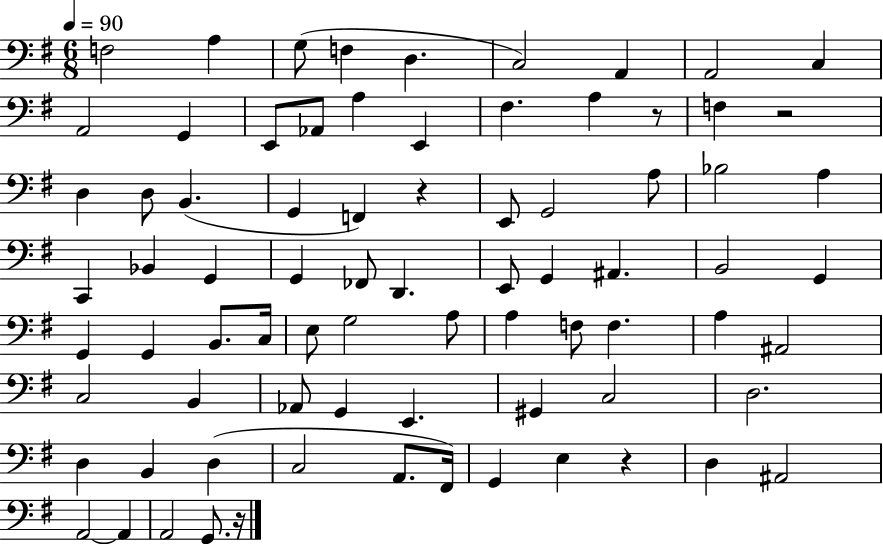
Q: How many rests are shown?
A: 5